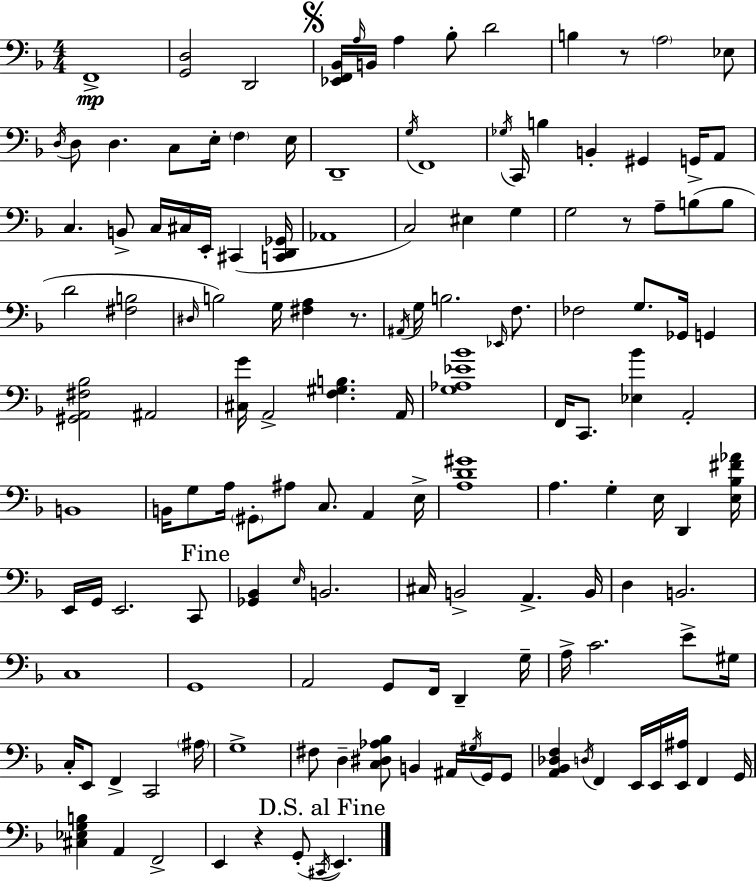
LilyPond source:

{
  \clef bass
  \numericTimeSignature
  \time 4/4
  \key d \minor
  f,1->\mp | <g, d>2 d,2 | \mark \markup { \musicglyph "scripts.segno" } <ees, f, bes,>16 \grace { a16 } b,16 a4 bes8-. d'2 | b4 r8 \parenthesize a2 ees8 | \break \acciaccatura { d16 } d8 d4. c8 e16-. \parenthesize f4 e16 | d,1-- | \acciaccatura { g16 } f,1 | \acciaccatura { ges16 } c,16 b4 b,4-. gis,4 g,16-> a,8 | \break c4. b,8-> c16 cis16 e,16-. cis,4( <c, d, ges,>16 | aes,1 | c2) eis4 g4 | g2 r8 a8-- b8( b8 | \break d'2 <fis b>2 | \grace { dis16 } b2) g16 <fis a>4 r8. | \acciaccatura { ais,16 } g16 b2. \grace { ees,16 } f8. | fes2 g8. ges,16 g,4 | \break <gis, a, fis bes>2 ais,2 | <cis g'>16 a,2-> <f gis b>4. a,16 | <g aes ees' bes'>1 | f,16 c,8. <ees bes'>4 a,2-. | \break b,1 | b,16 g8 a16 \parenthesize gis,8-. ais8 c8. a,4 e16-> | <a d' gis'>1 | a4. g4-. e16 d,4 <e bes fis' aes'>16 | \break e,16 g,16 e,2. c,8 | \once \override Score.RehearsalMark.break-visibility = #begin-of-line-invisible \once \override Score.RehearsalMark.self-alignment-X = #RIGHT \mark "Fine" <ges, bes,>4 \grace { e16 } b,2. | cis16 b,2-> a,4.-> b,16 | d4 b,2. | \break c1 | g,1 | a,2 g,8 f,16 d,4-- g16-- | a16-> c'2. e'8-> gis16 | \break c16-. e,8 f,4-> c,2 \parenthesize ais16 | g1-> | fis8 d4-- <c dis aes bes>8 b,4 ais,16 \acciaccatura { gis16 } g,16 g,8 | <a, bes, des f>4 \acciaccatura { d16 } f,4 e,16 e,16 <e, ais>16 f,4 g,16 | \break <cis ees g b>4 a,4 f,2-> | e,4 r4 g,8-.( \acciaccatura { cis,16 } e,4.) | \once \override Score.RehearsalMark.break-visibility = #begin-of-line-invisible \once \override Score.RehearsalMark.self-alignment-X = #RIGHT \mark "D.S. al Fine" \bar "|."
}